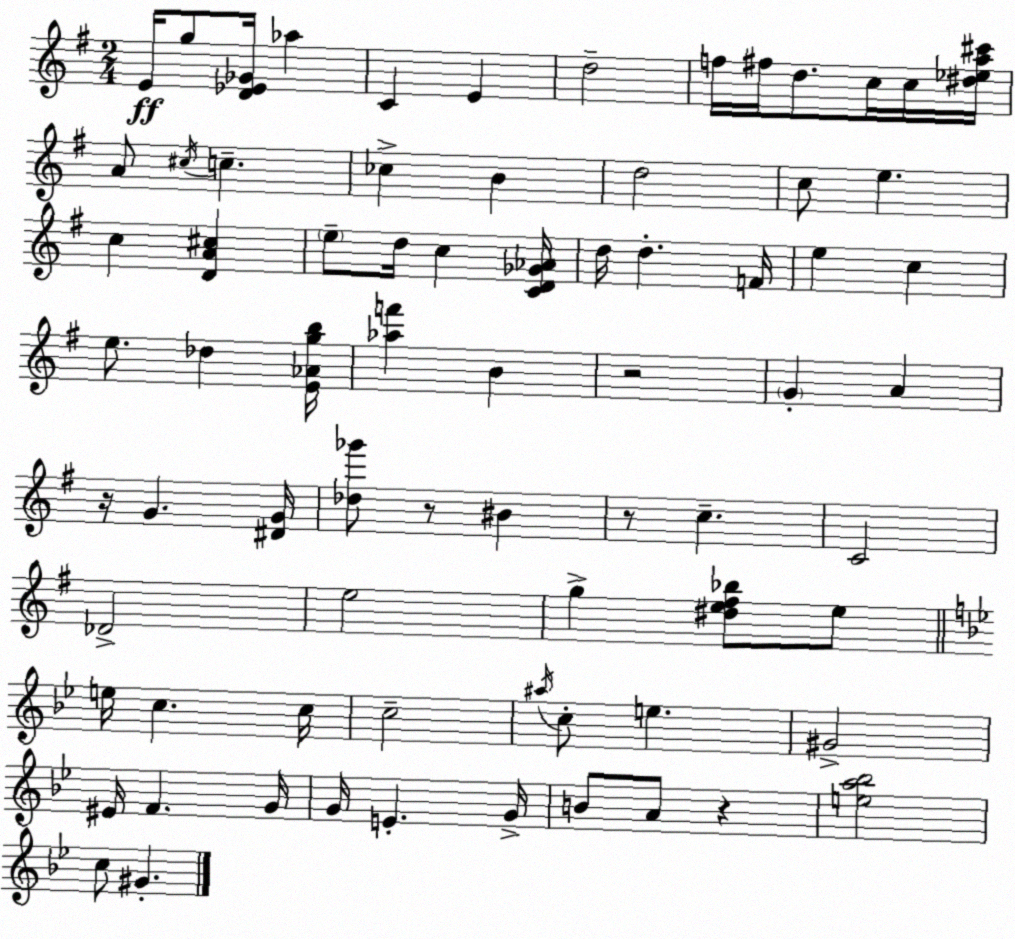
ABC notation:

X:1
T:
M:2/4
L:1/8
K:G
!ff!E/2 g [D_E_G]/2 _a2 | C2 E2 | !tenuto!d4 | =f/2 ^f/2 d3/2 c/2 c/2 [^d_ea^c']/2 |
A {/^c/2} !tenuto!=c3 | !accent!_c2 B2 | d4 | c e3 |
c2 [DA^c]2 | !tenuto!e d/2 c2 [CD_G_A]/2 | d/2 .d3 =F/2 | e2 c2 |
e3/2 _d2 [E_Agb]/2 | [_a=f']2 B2 | z4 | .G2 A2 |
z/2 G3 [^DG]/2 | [_d_g'] z ^B2 | z !tenuto!c3 | C4 |
!accent!_D4 | e4 | !accent!g2 [^def_b] e ||
K:Gm
=e/2 c3 c/2 | !tenuto!c4 | {/^a/2} .c =e3 | !accent!^G4 |
^E/2 F3 G/2 | G/2 .=E3 !accent!G/2 | =B A z2 | [=eab]4 |
c .^G3 |]